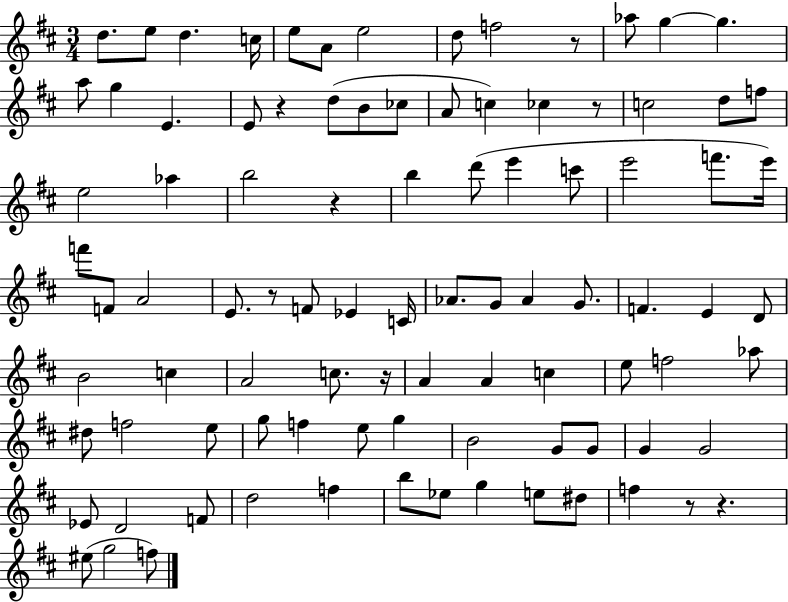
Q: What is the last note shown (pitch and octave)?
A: F5